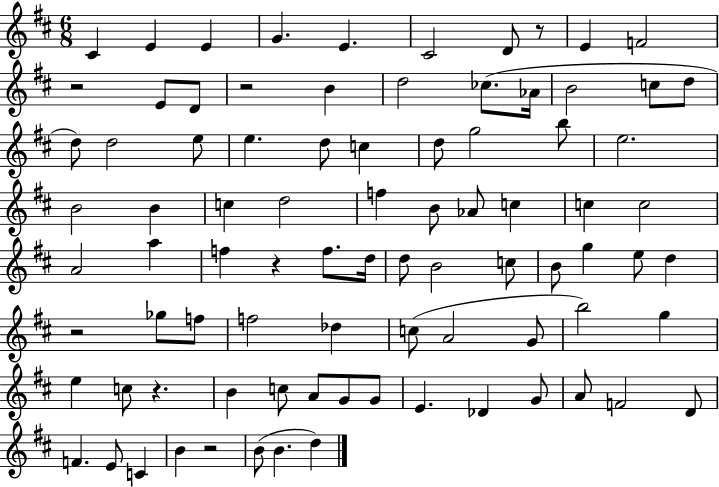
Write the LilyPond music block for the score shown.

{
  \clef treble
  \numericTimeSignature
  \time 6/8
  \key d \major
  cis'4 e'4 e'4 | g'4. e'4. | cis'2 d'8 r8 | e'4 f'2 | \break r2 e'8 d'8 | r2 b'4 | d''2 ces''8.( aes'16 | b'2 c''8 d''8 | \break d''8) d''2 e''8 | e''4. d''8 c''4 | d''8 g''2 b''8 | e''2. | \break b'2 b'4 | c''4 d''2 | f''4 b'8 aes'8 c''4 | c''4 c''2 | \break a'2 a''4 | f''4 r4 f''8. d''16 | d''8 b'2 c''8 | b'8 g''4 e''8 d''4 | \break r2 ges''8 f''8 | f''2 des''4 | c''8( a'2 g'8 | b''2) g''4 | \break e''4 c''8 r4. | b'4 c''8 a'8 g'8 g'8 | e'4. des'4 g'8 | a'8 f'2 d'8 | \break f'4. e'8 c'4 | b'4 r2 | b'8( b'4. d''4) | \bar "|."
}